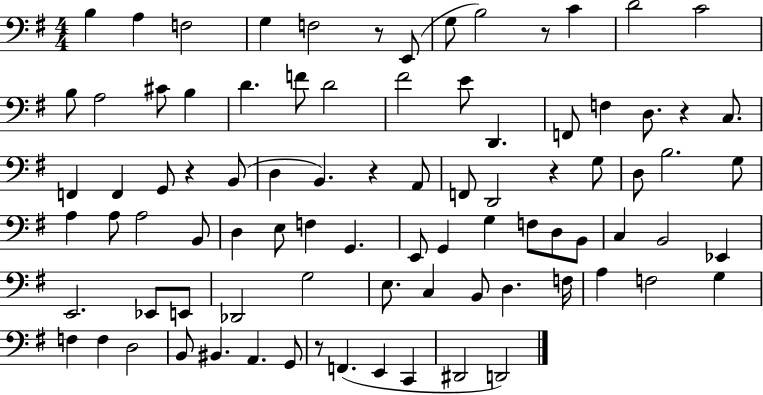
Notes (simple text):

B3/q A3/q F3/h G3/q F3/h R/e E2/e G3/e B3/h R/e C4/q D4/h C4/h B3/e A3/h C#4/e B3/q D4/q. F4/e D4/h F#4/h E4/e D2/q. F2/e F3/q D3/e. R/q C3/e. F2/q F2/q G2/e R/q B2/e D3/q B2/q. R/q A2/e F2/e D2/h R/q G3/e D3/e B3/h. G3/e A3/q A3/e A3/h B2/e D3/q E3/e F3/q G2/q. E2/e G2/q G3/q F3/e D3/e B2/e C3/q B2/h Eb2/q E2/h. Eb2/e E2/e Db2/h G3/h E3/e. C3/q B2/e D3/q. F3/s A3/q F3/h G3/q F3/q F3/q D3/h B2/e B#2/q. A2/q. G2/e R/e F2/q. E2/q C2/q D#2/h D2/h